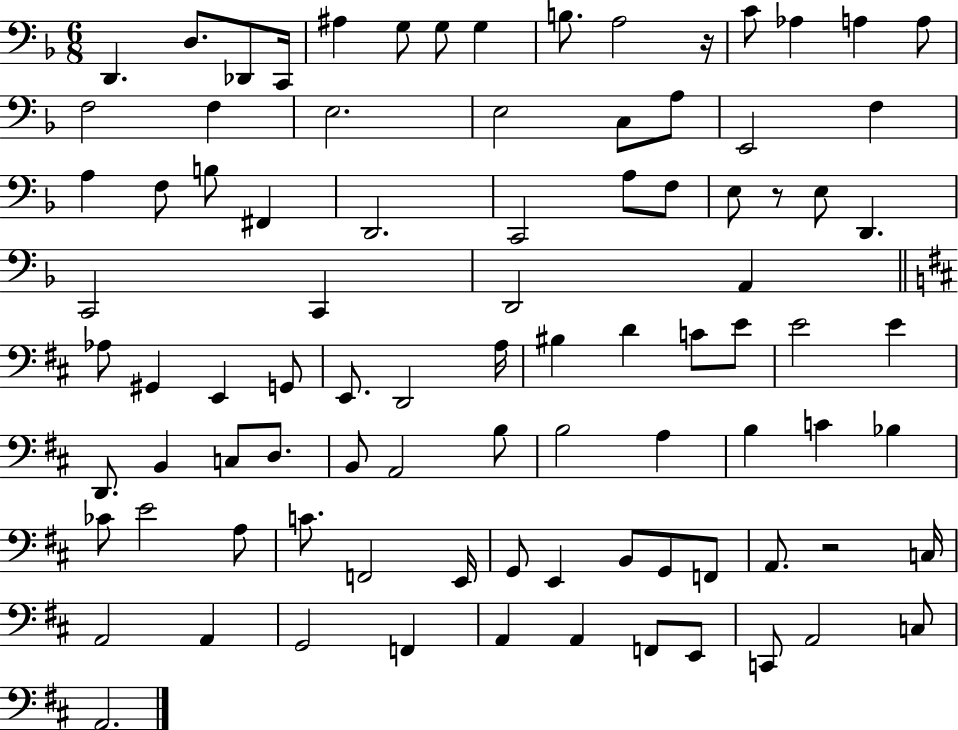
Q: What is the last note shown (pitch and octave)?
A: A2